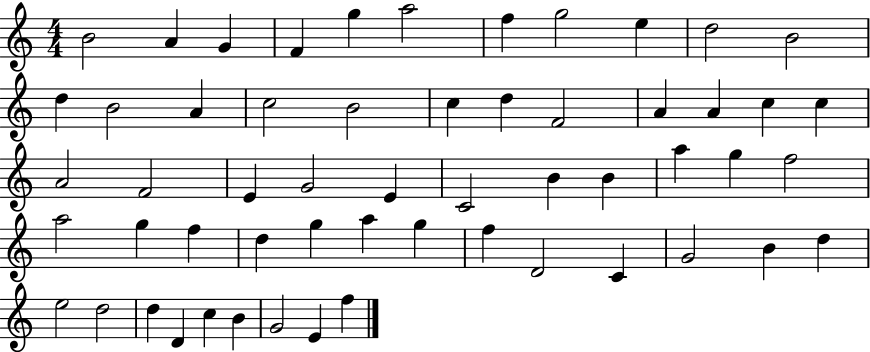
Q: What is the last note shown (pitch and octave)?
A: F5